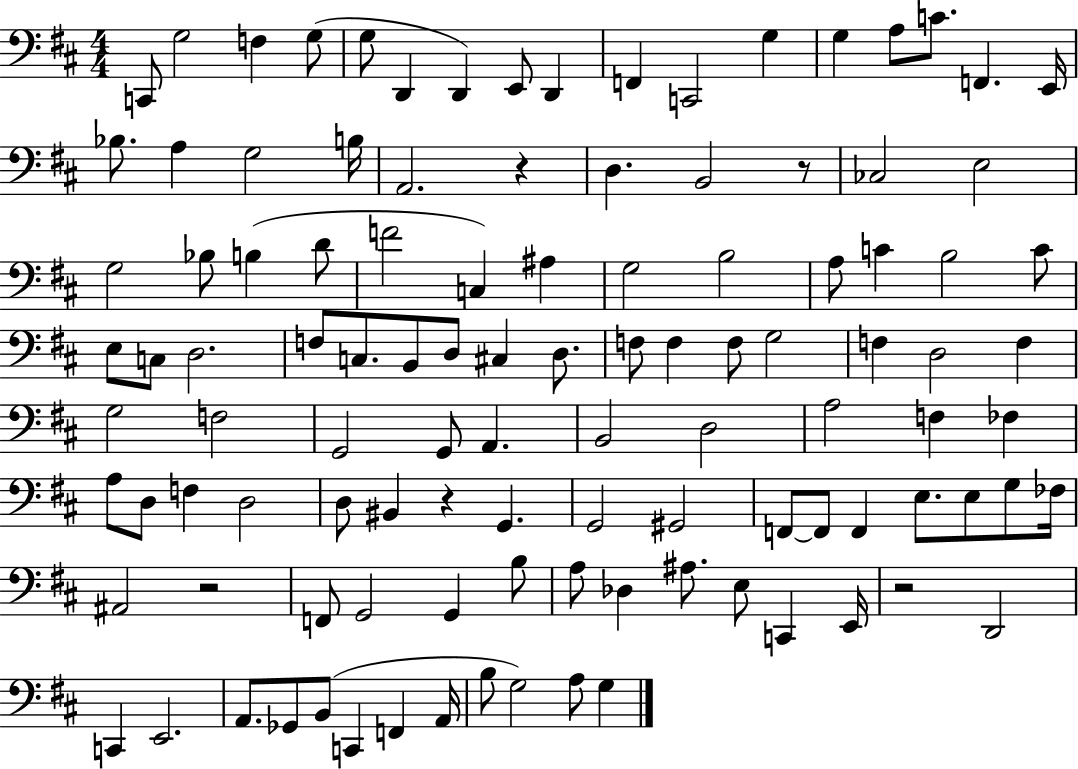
C2/e G3/h F3/q G3/e G3/e D2/q D2/q E2/e D2/q F2/q C2/h G3/q G3/q A3/e C4/e. F2/q. E2/s Bb3/e. A3/q G3/h B3/s A2/h. R/q D3/q. B2/h R/e Cb3/h E3/h G3/h Bb3/e B3/q D4/e F4/h C3/q A#3/q G3/h B3/h A3/e C4/q B3/h C4/e E3/e C3/e D3/h. F3/e C3/e. B2/e D3/e C#3/q D3/e. F3/e F3/q F3/e G3/h F3/q D3/h F3/q G3/h F3/h G2/h G2/e A2/q. B2/h D3/h A3/h F3/q Fb3/q A3/e D3/e F3/q D3/h D3/e B#2/q R/q G2/q. G2/h G#2/h F2/e F2/e F2/q E3/e. E3/e G3/e Fb3/s A#2/h R/h F2/e G2/h G2/q B3/e A3/e Db3/q A#3/e. E3/e C2/q E2/s R/h D2/h C2/q E2/h. A2/e. Gb2/e B2/e C2/q F2/q A2/s B3/e G3/h A3/e G3/q